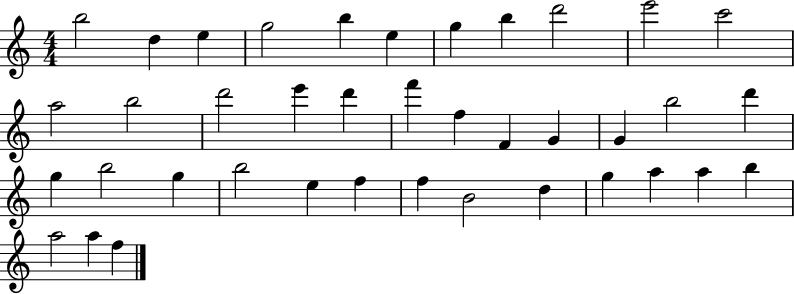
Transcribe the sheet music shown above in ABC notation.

X:1
T:
M:4/4
L:1/8
K:C
b4 d2 e2 | g4 b2 e2 | g2 b2 d'4 | e'4 c'4 |
a4 b4 | d'4 e'2 d'2 | f'2 f2 F2 G2 | G2 b4 d'2 |
g2 b4 g2 | b4 e2 f2 | f2 B4 d2 | g2 a2 a2 b2 |
a4 a2 f2 |]